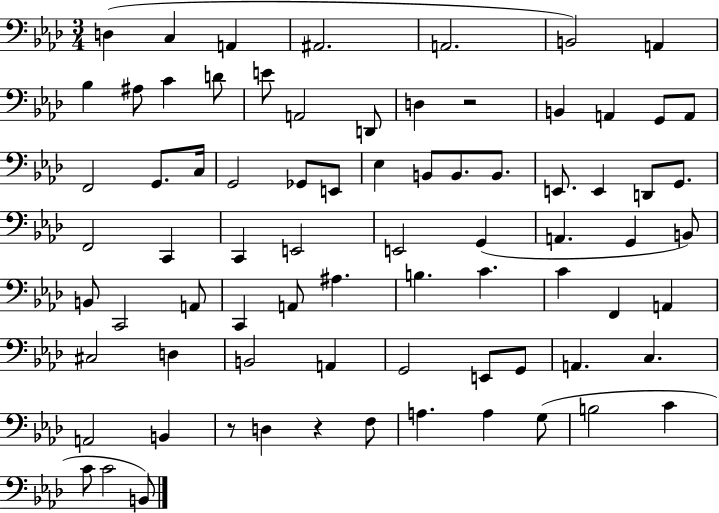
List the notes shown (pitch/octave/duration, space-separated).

D3/q C3/q A2/q A#2/h. A2/h. B2/h A2/q Bb3/q A#3/e C4/q D4/e E4/e A2/h D2/e D3/q R/h B2/q A2/q G2/e A2/e F2/h G2/e. C3/s G2/h Gb2/e E2/e Eb3/q B2/e B2/e. B2/e. E2/e. E2/q D2/e G2/e. F2/h C2/q C2/q E2/h E2/h G2/q A2/q. G2/q B2/e B2/e C2/h A2/e C2/q A2/e A#3/q. B3/q. C4/q. C4/q F2/q A2/q C#3/h D3/q B2/h A2/q G2/h E2/e G2/e A2/q. C3/q. A2/h B2/q R/e D3/q R/q F3/e A3/q. A3/q G3/e B3/h C4/q C4/e C4/h B2/e